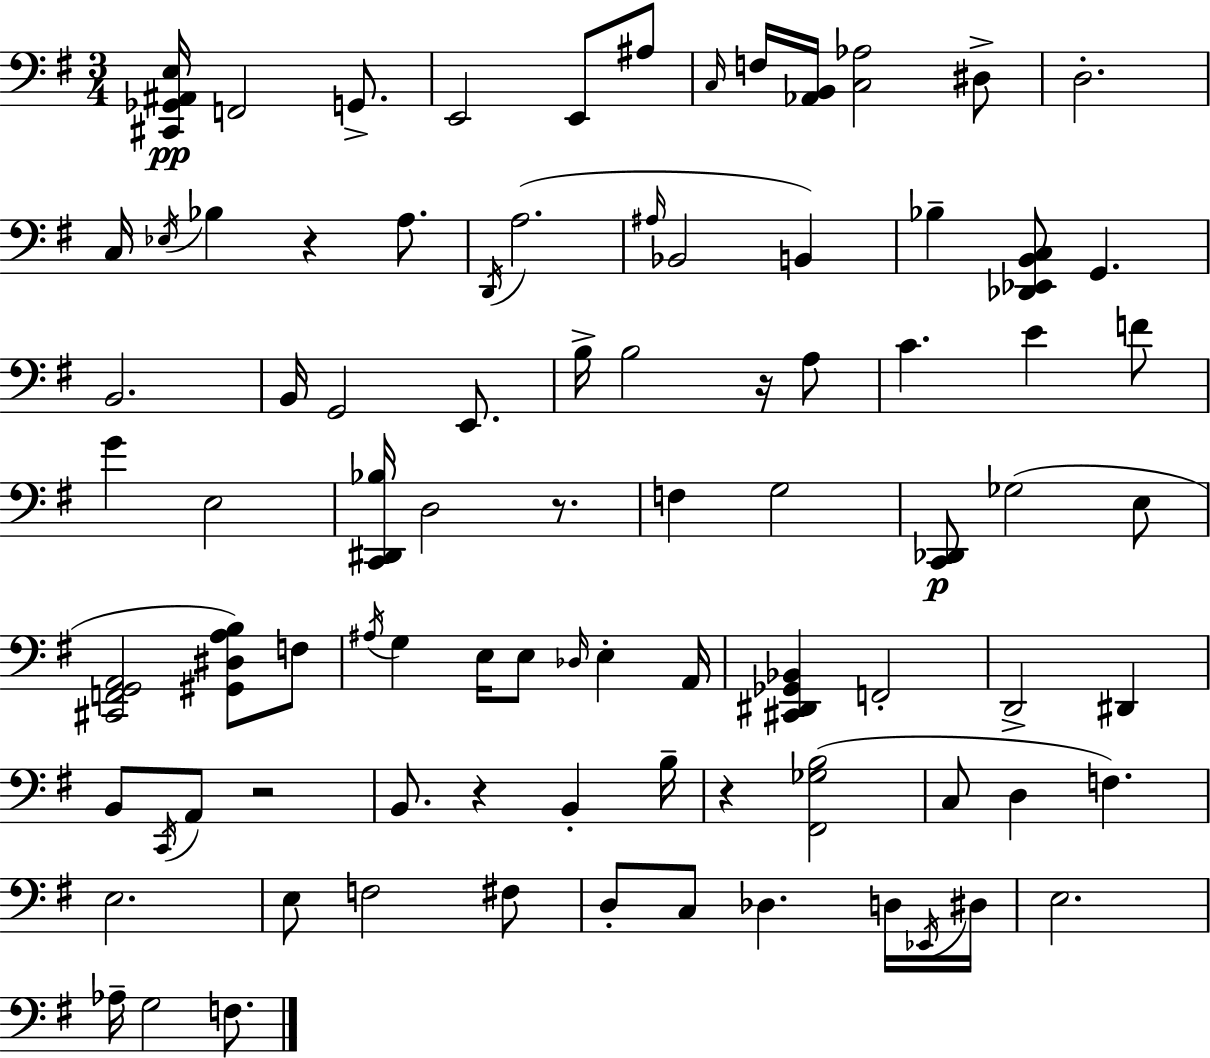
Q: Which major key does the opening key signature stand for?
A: G major